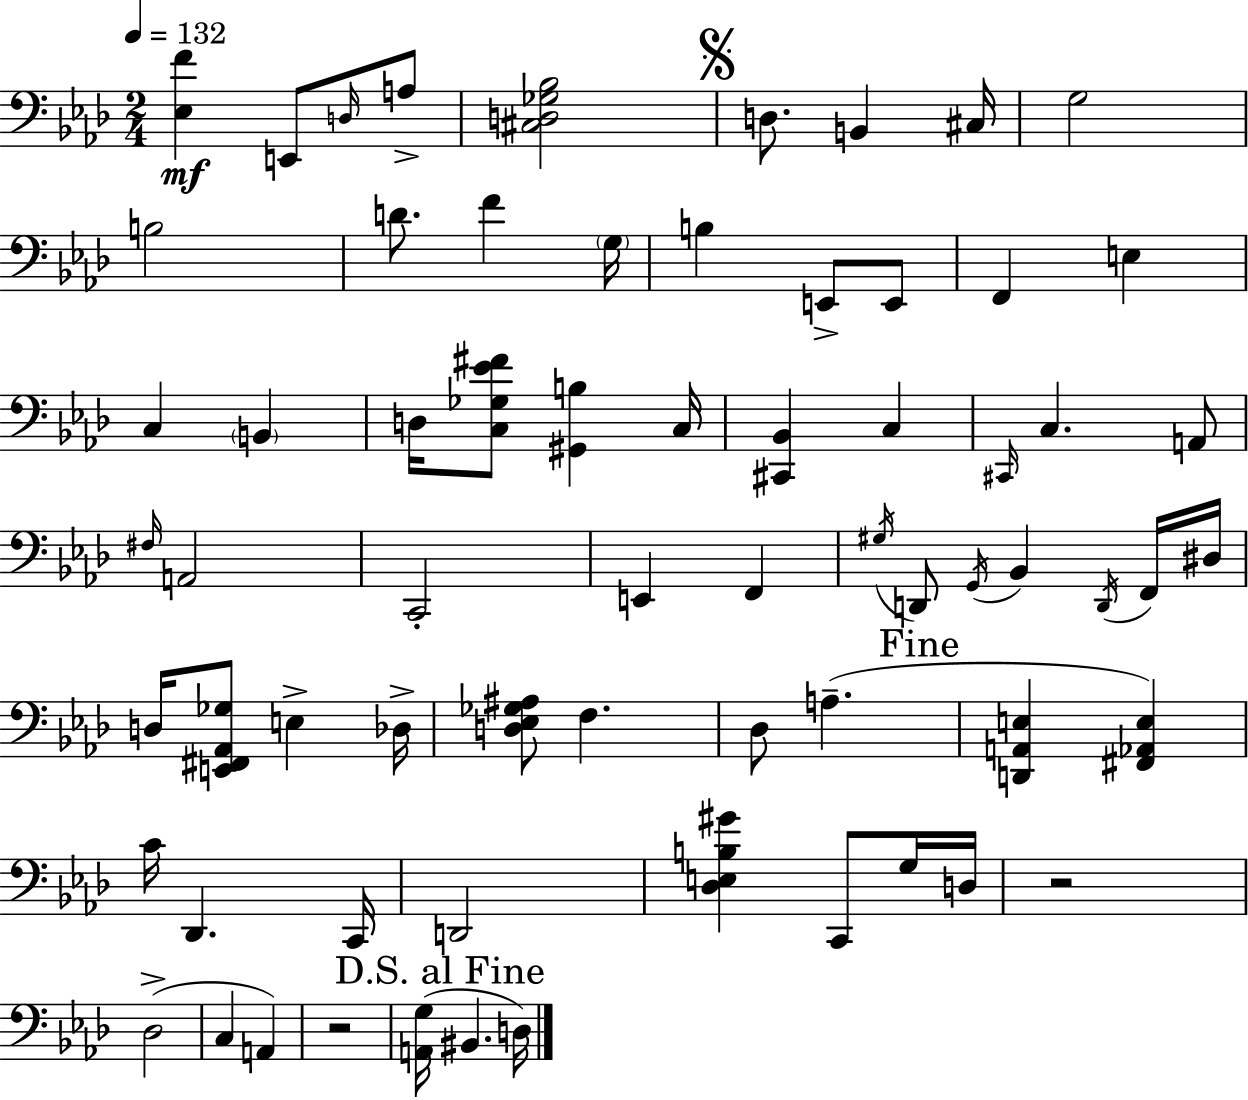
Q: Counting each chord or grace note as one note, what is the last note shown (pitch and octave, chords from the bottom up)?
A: D3